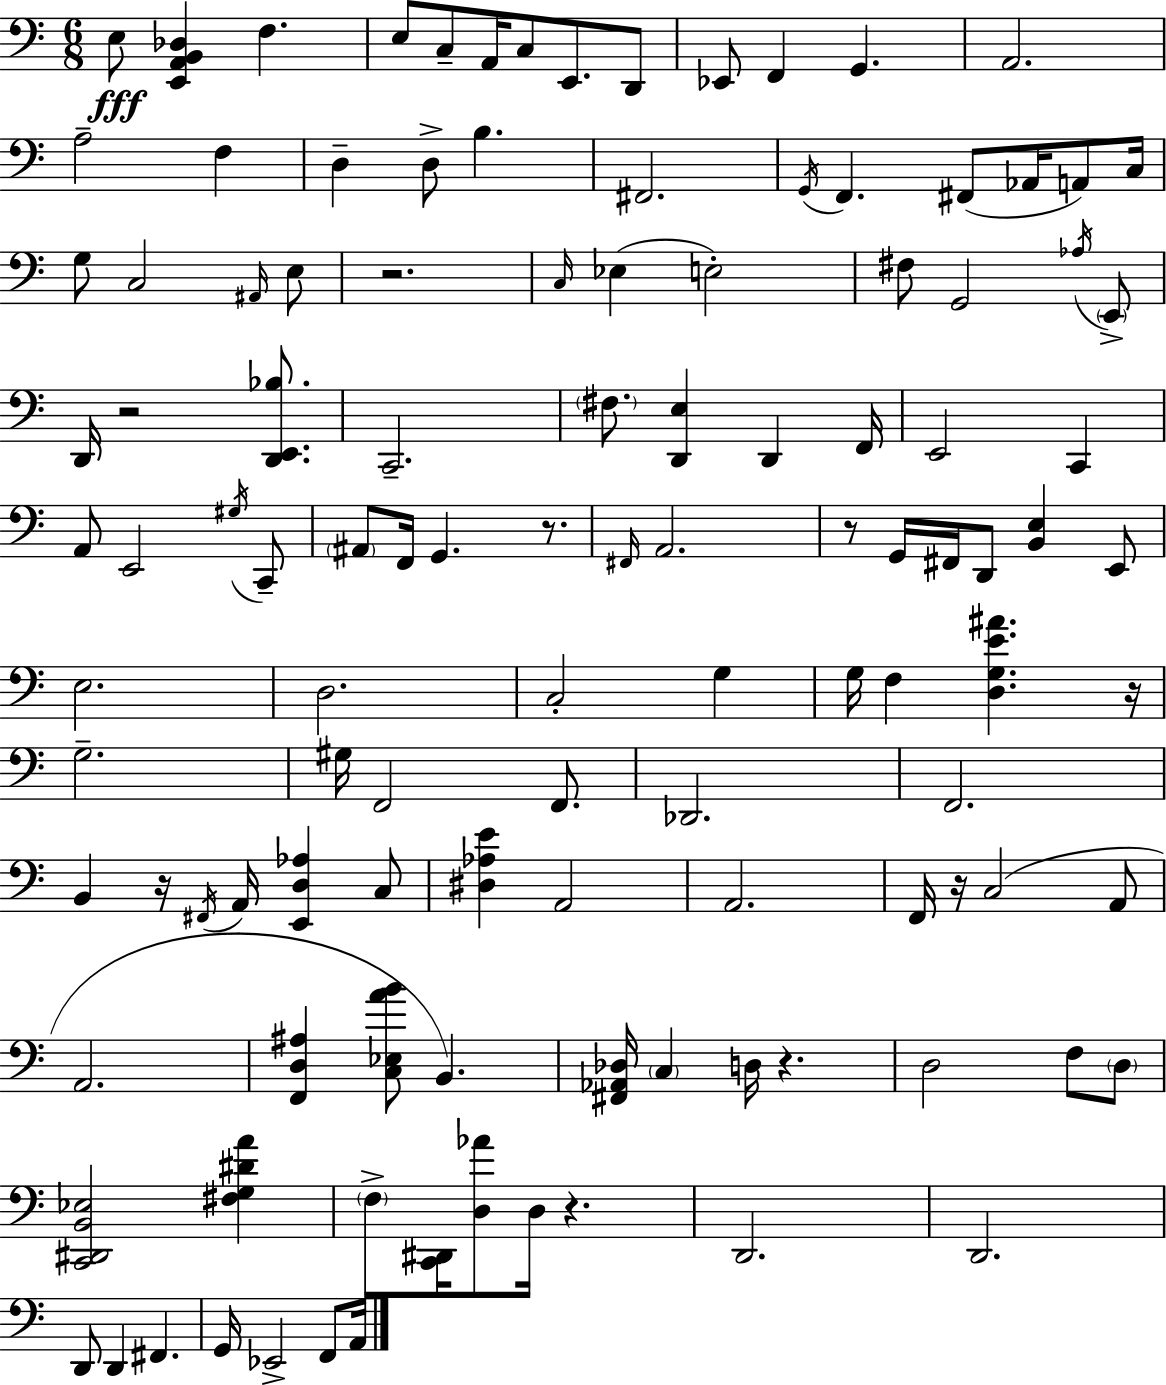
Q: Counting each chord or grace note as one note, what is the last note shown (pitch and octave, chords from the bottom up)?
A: A2